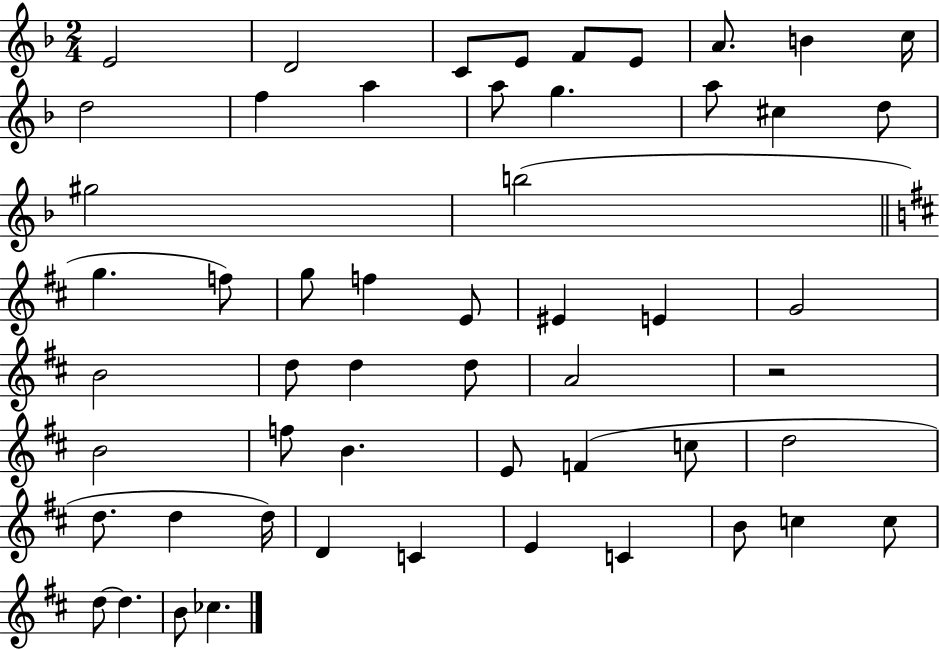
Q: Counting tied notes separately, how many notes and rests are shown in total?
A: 54